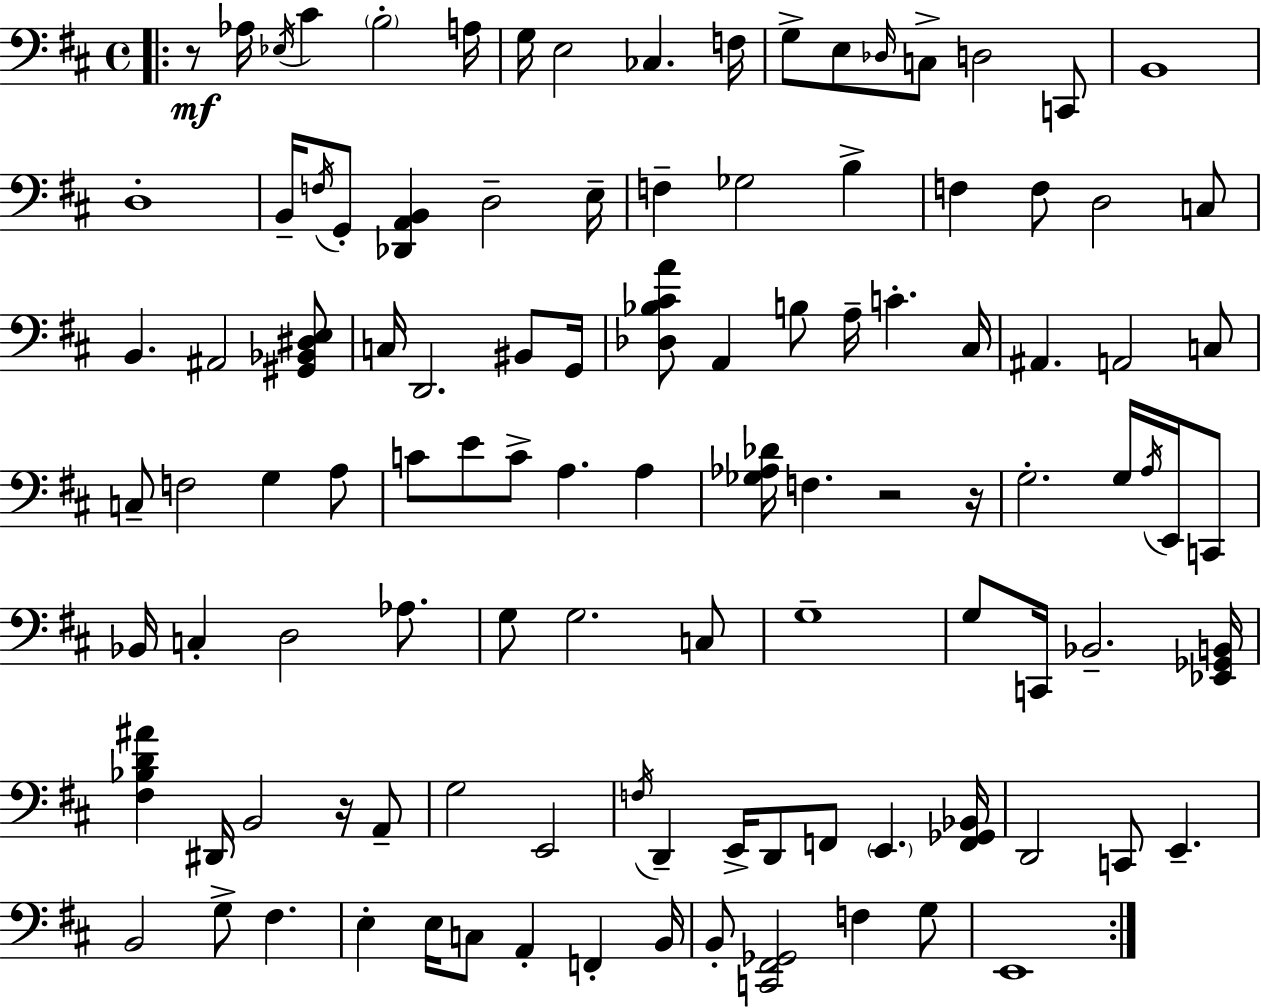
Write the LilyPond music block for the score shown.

{
  \clef bass
  \time 4/4
  \defaultTimeSignature
  \key d \major
  \repeat volta 2 { \bar ".|:" r8\mf aes16 \acciaccatura { ees16 } cis'4 \parenthesize b2-. a16 | g16 e2 ces4. f16 | g8-> e8 \grace { des16 } c8-> d2 c,8 | b,1 | \break d1-. | b,16-- \acciaccatura { f16 } g,8-. <des, a, b,>4 d2-- e16-- | f4-- ges2 b4-> | f4 f8 d2 c8 | \break b,4. ais,2 <gis, bes, dis e>8 | c16 d,2. bis,8 g,16 | <des bes cis' a'>8 a,4 b8 a16-- c'4.-. cis16 | ais,4. a,2 c8 | \break c8-- f2 g4 a8 | c'8 e'8 c'8-> a4. a4 | <ges aes des'>16 f4. r2 r16 | g2.-. g16 \acciaccatura { a16 } e,16 c,8 | \break bes,16 c4-. d2 aes8. | g8 g2. c8 | g1-- | g8 c,16 bes,2.-- <ees, ges, b,>16 | \break <fis bes d' ais'>4 dis,16 b,2 r16 a,8-- | g2 e,2 | \acciaccatura { f16 } d,4-- e,16-> d,8 f,8 \parenthesize e,4. <f, ges, bes,>16 | d,2 c,8 e,4.-- | \break b,2 g8-> fis4. | e4-. e16 c8 a,4-. f,4-. b,16 | b,8-. <c, fis, ges,>2 f4 g8 | e,1 | \break }
}